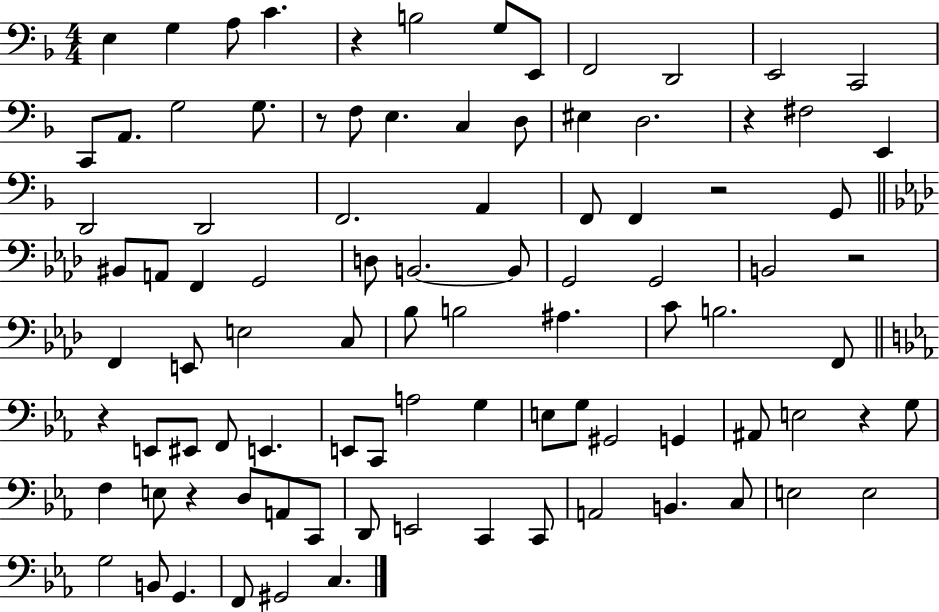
E3/q G3/q A3/e C4/q. R/q B3/h G3/e E2/e F2/h D2/h E2/h C2/h C2/e A2/e. G3/h G3/e. R/e F3/e E3/q. C3/q D3/e E#3/q D3/h. R/q F#3/h E2/q D2/h D2/h F2/h. A2/q F2/e F2/q R/h G2/e B#2/e A2/e F2/q G2/h D3/e B2/h. B2/e G2/h G2/h B2/h R/h F2/q E2/e E3/h C3/e Bb3/e B3/h A#3/q. C4/e B3/h. F2/e R/q E2/e E#2/e F2/e E2/q. E2/e C2/e A3/h G3/q E3/e G3/e G#2/h G2/q A#2/e E3/h R/q G3/e F3/q E3/e R/q D3/e A2/e C2/e D2/e E2/h C2/q C2/e A2/h B2/q. C3/e E3/h E3/h G3/h B2/e G2/q. F2/e G#2/h C3/q.